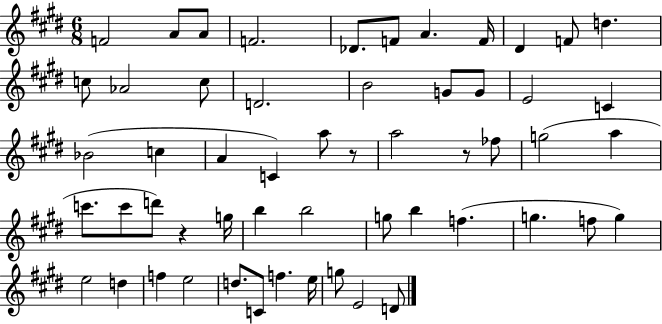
F4/h A4/e A4/e F4/h. Db4/e. F4/e A4/q. F4/s D#4/q F4/e D5/q. C5/e Ab4/h C5/e D4/h. B4/h G4/e G4/e E4/h C4/q Bb4/h C5/q A4/q C4/q A5/e R/e A5/h R/e Fb5/e G5/h A5/q C6/e. C6/e D6/e R/q G5/s B5/q B5/h G5/e B5/q F5/q. G5/q. F5/e G5/q E5/h D5/q F5/q E5/h D5/e. C4/e F5/q. E5/s G5/e E4/h D4/e